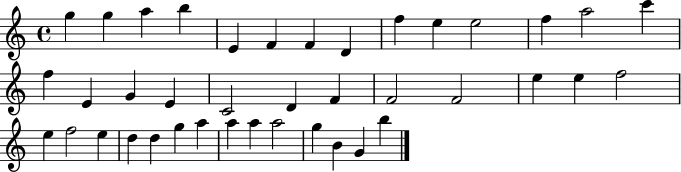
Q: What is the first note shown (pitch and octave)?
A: G5